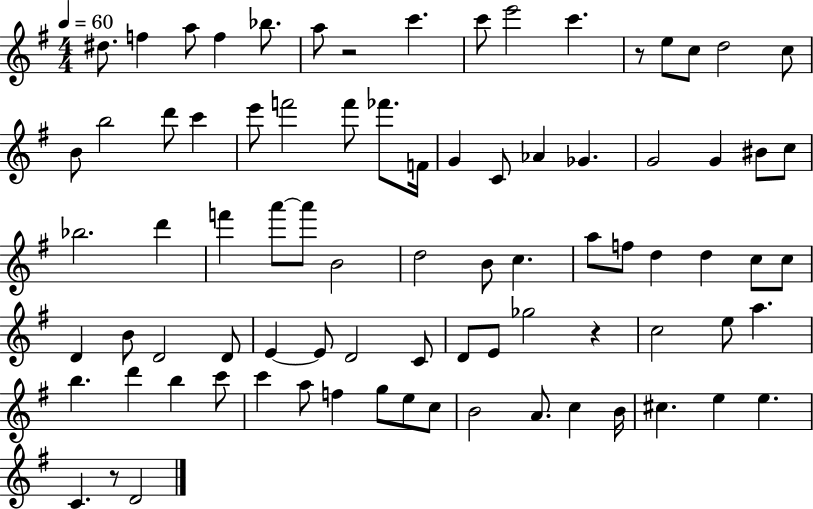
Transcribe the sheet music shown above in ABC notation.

X:1
T:
M:4/4
L:1/8
Q:1/4=60
K:G
^d3/2 =f2 a =f2 _b3/2 | a z4 c'3 | c' e'4 c'3 | z e c d4 c |
B b4 d' c'2 | e' =f'4 =f' _f'3/2 =F/2 | G2 C _A2 _G3 | G4 G2 ^B c |
_b6 d'2 | =f'2 a'- a' B4 | d4 B c3 | a =f d2 d2 c c |
D2 B D4 D | E2- E D4 C | D E _g4 z2 | c4 e a3 |
b3 d'2 b2 c' | c'2 a =f2 g e c | B4 A3/2 c2 B/2 | ^c3 e2 e3 |
C3 z D4 |]